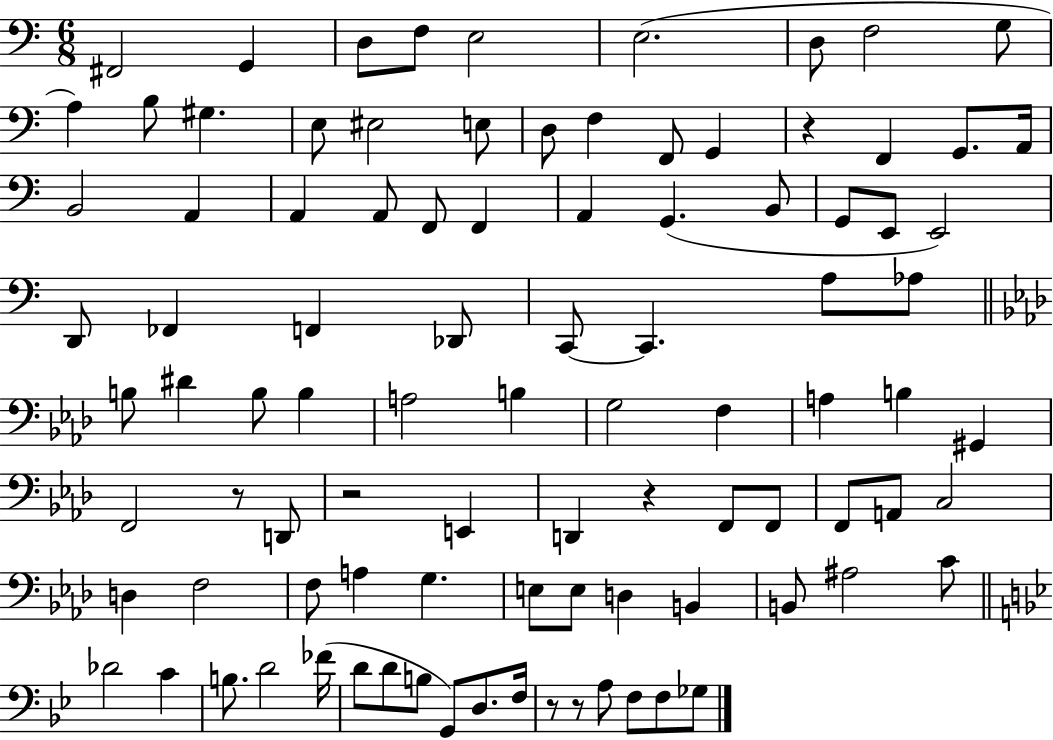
F#2/h G2/q D3/e F3/e E3/h E3/h. D3/e F3/h G3/e A3/q B3/e G#3/q. E3/e E#3/h E3/e D3/e F3/q F2/e G2/q R/q F2/q G2/e. A2/s B2/h A2/q A2/q A2/e F2/e F2/q A2/q G2/q. B2/e G2/e E2/e E2/h D2/e Fb2/q F2/q Db2/e C2/e C2/q. A3/e Ab3/e B3/e D#4/q B3/e B3/q A3/h B3/q G3/h F3/q A3/q B3/q G#2/q F2/h R/e D2/e R/h E2/q D2/q R/q F2/e F2/e F2/e A2/e C3/h D3/q F3/h F3/e A3/q G3/q. E3/e E3/e D3/q B2/q B2/e A#3/h C4/e Db4/h C4/q B3/e. D4/h Fb4/s D4/e D4/e B3/e G2/e D3/e. F3/s R/e R/e A3/e F3/e F3/e Gb3/e